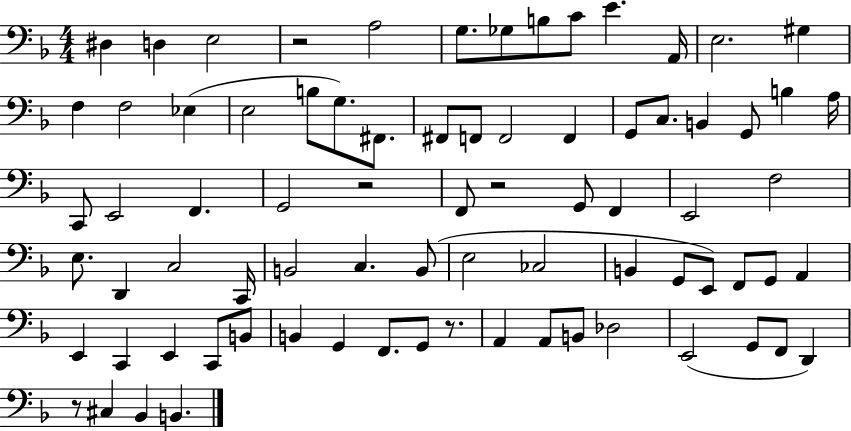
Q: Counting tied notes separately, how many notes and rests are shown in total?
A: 78